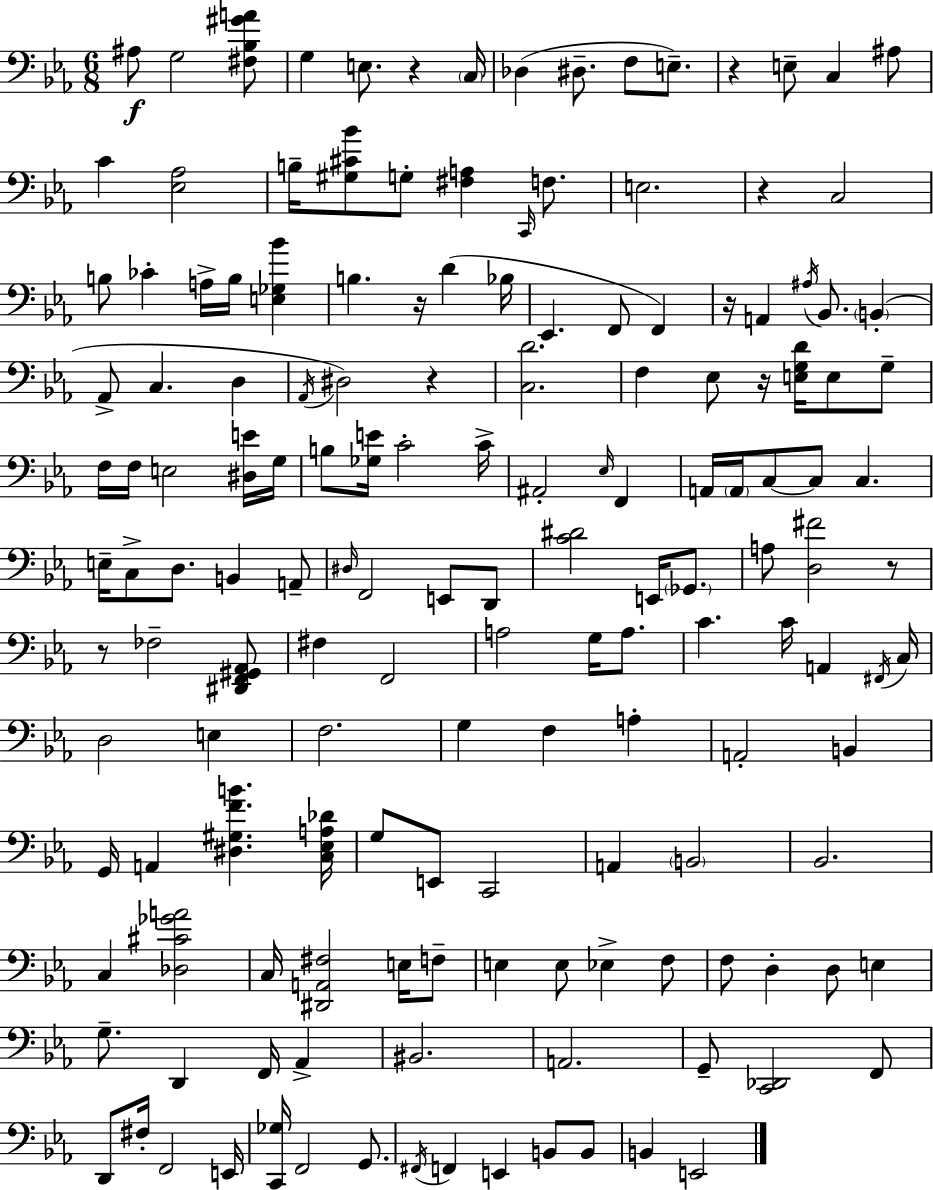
{
  \clef bass
  \numericTimeSignature
  \time 6/8
  \key ees \major
  ais8\f g2 <fis bes gis' a'>8 | g4 e8. r4 \parenthesize c16 | des4( dis8.-- f8 e8.--) | r4 e8-- c4 ais8 | \break c'4 <ees aes>2 | b16-- <gis cis' bes'>8 g8-. <fis a>4 \grace { c,16 } f8. | e2. | r4 c2 | \break b8 ces'4-. a16-> b16 <e ges bes'>4 | b4. r16 d'4( bes16 | ees,4. f,8 f,4) | r16 a,4 \acciaccatura { ais16 } bes,8. \parenthesize b,4-.( | \break aes,8-> c4. d4 | \acciaccatura { aes,16 } dis2) r4 | <c d'>2. | f4 ees8 r16 <e g d'>16 e8 g8-- | \break f16 f16 e2 <dis e'>16 g16 | b8 <ges e'>16 c'2-. c'16-> | ais,2-. \grace { ees16 } f,4 | a,16 \parenthesize a,16 c8~ c8 c4. | \break e16-- c8-> d8. b,4 a,8-- | \grace { dis16 } f,2 e,8 d,8 | <c' dis'>2 e,16 \parenthesize ges,8. | a8 <d fis'>2 r8 | \break r8 fes2-- <dis, f, gis, aes,>8 | fis4 f,2 | a2 g16 a8. | c'4. c'16 a,4 \acciaccatura { fis,16 } c16 | \break d2 e4 | f2. | g4 f4 a4-. | a,2-. b,4 | \break g,16 a,4 <dis gis f' b'>4. <c ees a des'>16 | g8 e,8 c,2 | a,4 \parenthesize b,2 | bes,2. | \break c4 <des cis' ges' a'>2 | c16 <dis, a, fis>2 e16 f8-- | e4 e8 ees4-> f8 | f8 d4-. d8 e4 | \break g8.-- d,4 f,16 aes,4-> | bis,2. | a,2. | g,8-- <c, des,>2 f,8 | \break d,8 fis16-. f,2 e,16 | <c, ges>16 f,2 g,8. | \acciaccatura { fis,16 } f,4 e,4 b,8 b,8 | b,4 e,2 | \break \bar "|."
}